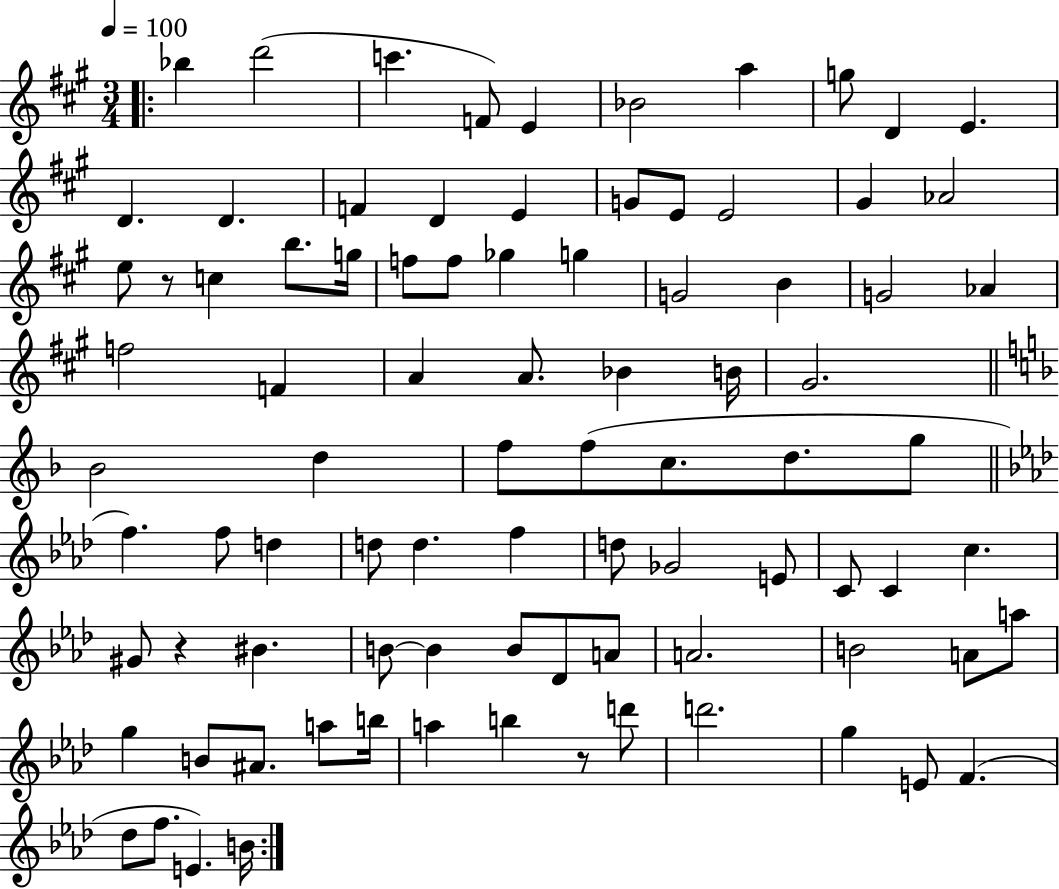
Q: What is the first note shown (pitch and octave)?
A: Bb5